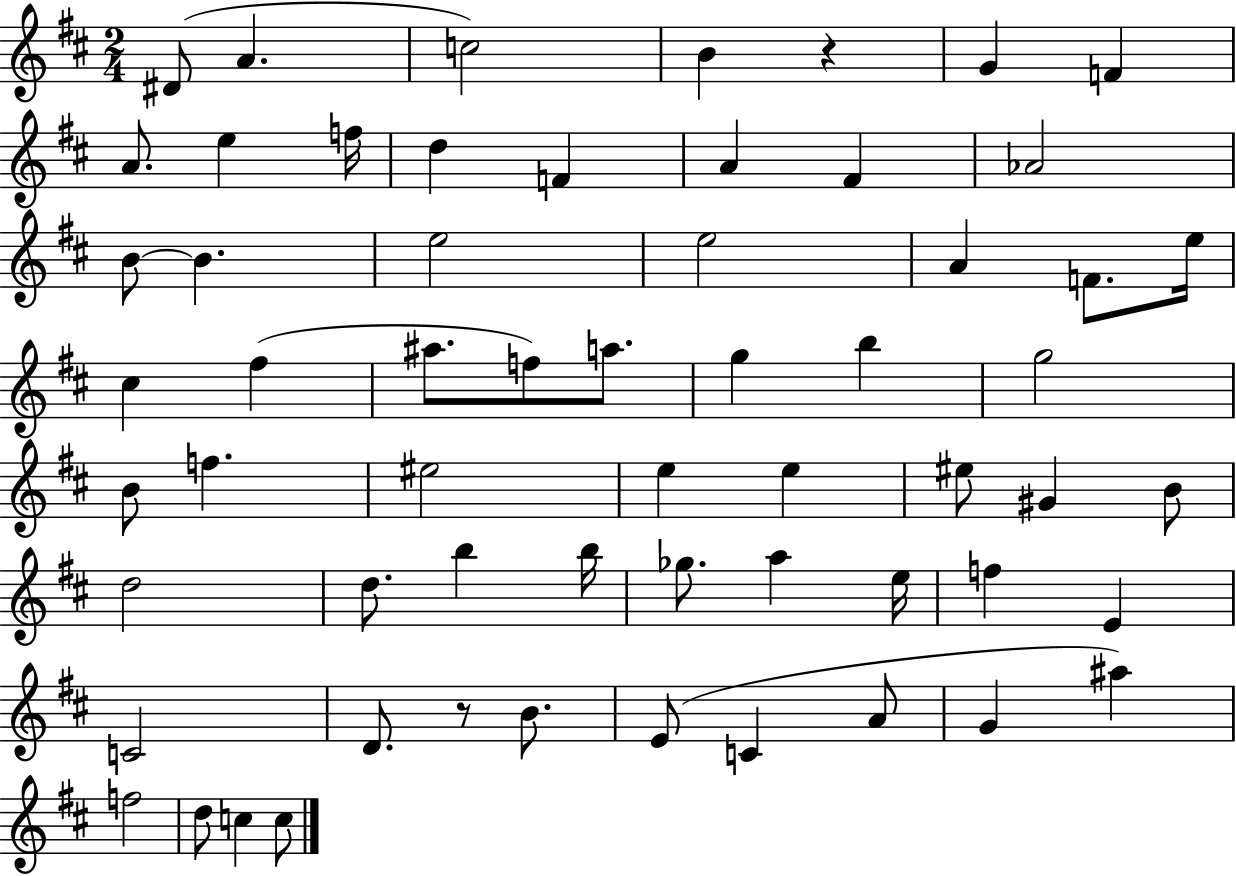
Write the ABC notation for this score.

X:1
T:
M:2/4
L:1/8
K:D
(^D A3 | =c4) | B2 z2 | G2 =F2 |
A3/2 e2 =f/2 | d2 =F2 | A2 F2 | _A4 |
B- B3 | e4 | e4 | A2 =F3/2 e/2 |
c2 (f2 | ^a3/2 =f) =a3/2 | g2 b2 | g4 |
B =f3 | ^e4 | e2 e2 | ^e ^G2 B |
d4 | d3/2 b2 b/2 | _g3/2 a2 e/2 | =f2 E2 |
=C4 | D3/2 z B3/2 | (E =C2 A | G2 ^a2) |
=f4 | d =c2 =c |]